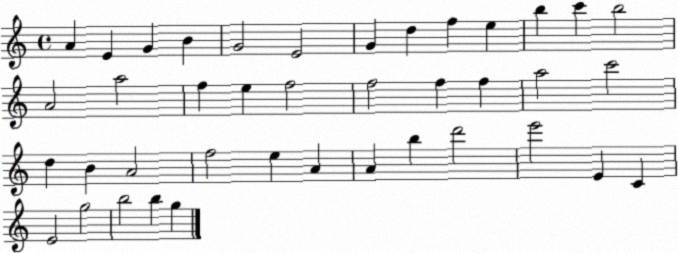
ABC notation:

X:1
T:
M:C
L:1/8
K:C
A2 E2 G2 B2 | G4 E4 | G2 d2 f2 e2 | b2 c'2 b4 |
A4 a4 | f2 e2 f4 | f4 f2 f2 | a4 c'4 |
d2 B2 A4 | f4 e2 A2 | A2 b2 d'4 | e'4 E2 C2 |
E4 g4 | b4 b2 g2 |]